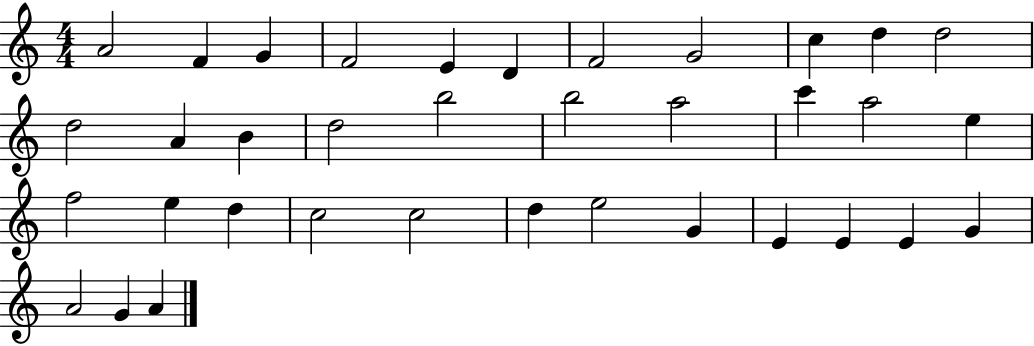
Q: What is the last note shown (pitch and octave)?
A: A4